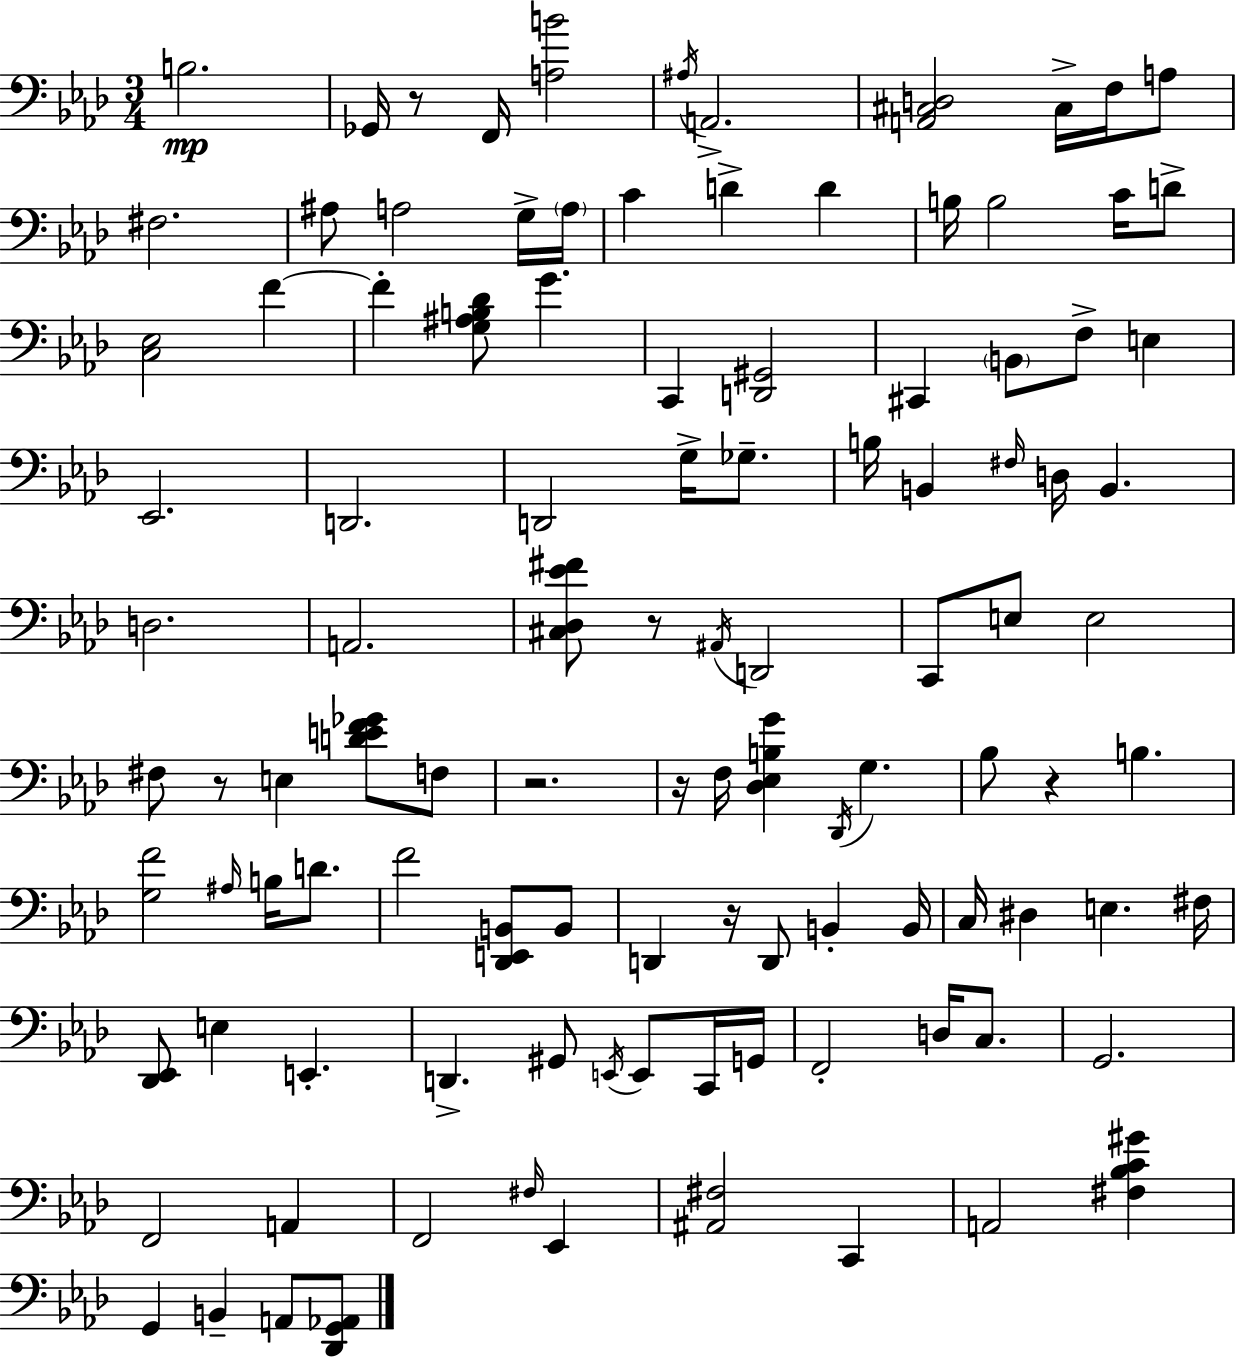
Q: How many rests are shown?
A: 7